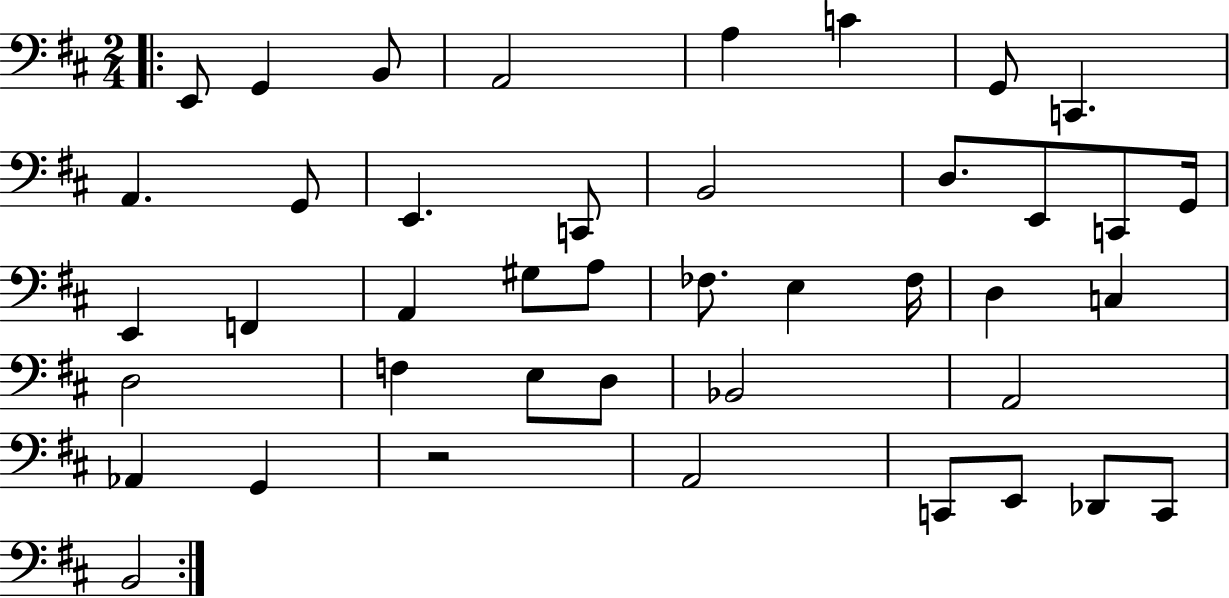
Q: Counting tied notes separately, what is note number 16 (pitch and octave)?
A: C2